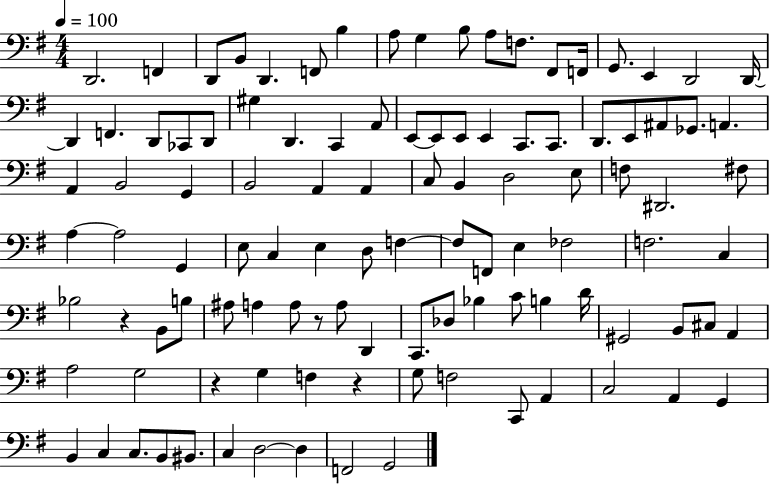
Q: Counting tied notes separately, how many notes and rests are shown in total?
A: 108